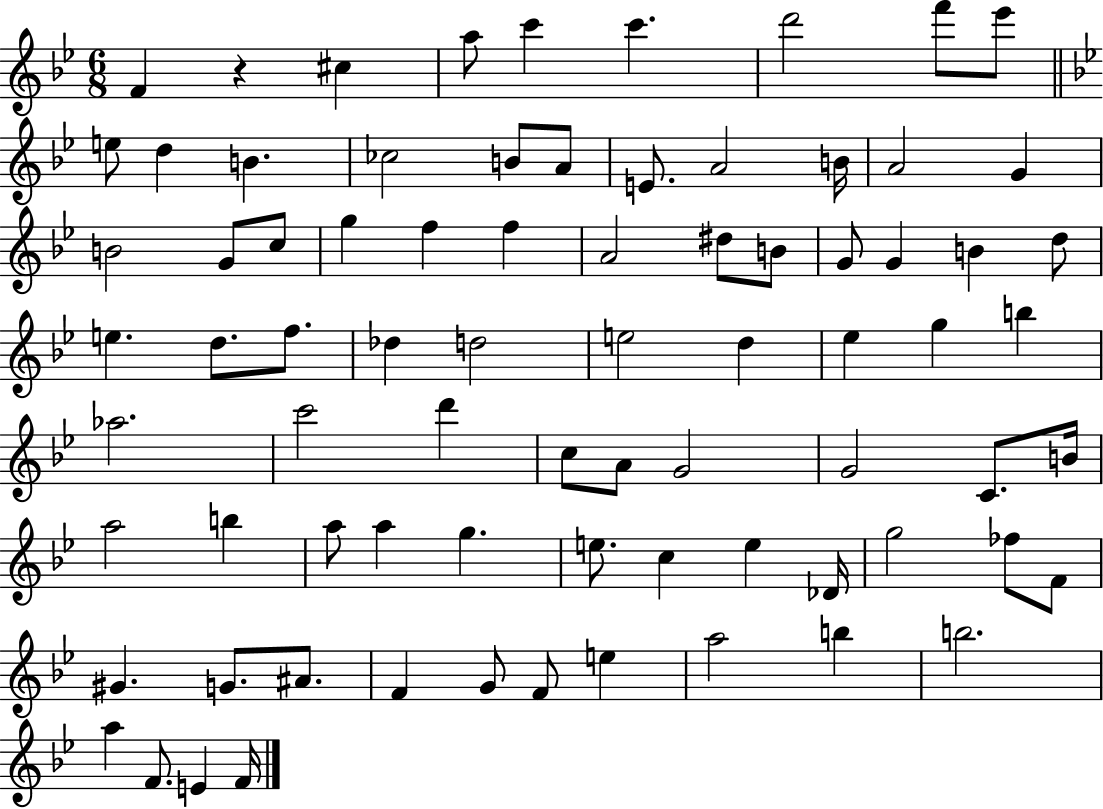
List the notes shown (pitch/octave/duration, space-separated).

F4/q R/q C#5/q A5/e C6/q C6/q. D6/h F6/e Eb6/e E5/e D5/q B4/q. Cb5/h B4/e A4/e E4/e. A4/h B4/s A4/h G4/q B4/h G4/e C5/e G5/q F5/q F5/q A4/h D#5/e B4/e G4/e G4/q B4/q D5/e E5/q. D5/e. F5/e. Db5/q D5/h E5/h D5/q Eb5/q G5/q B5/q Ab5/h. C6/h D6/q C5/e A4/e G4/h G4/h C4/e. B4/s A5/h B5/q A5/e A5/q G5/q. E5/e. C5/q E5/q Db4/s G5/h Fb5/e F4/e G#4/q. G4/e. A#4/e. F4/q G4/e F4/e E5/q A5/h B5/q B5/h. A5/q F4/e. E4/q F4/s